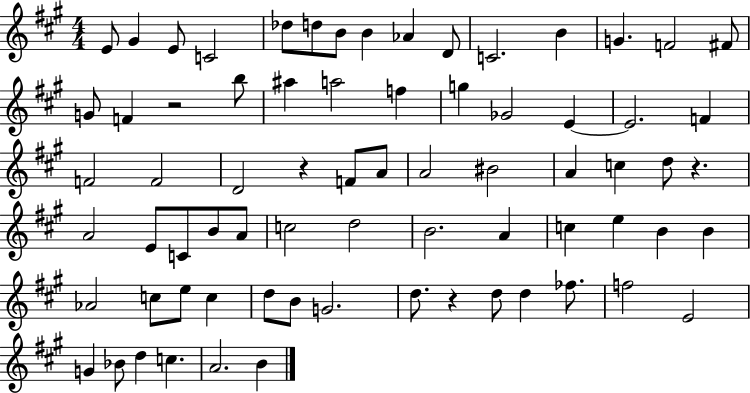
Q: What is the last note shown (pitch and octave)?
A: B4